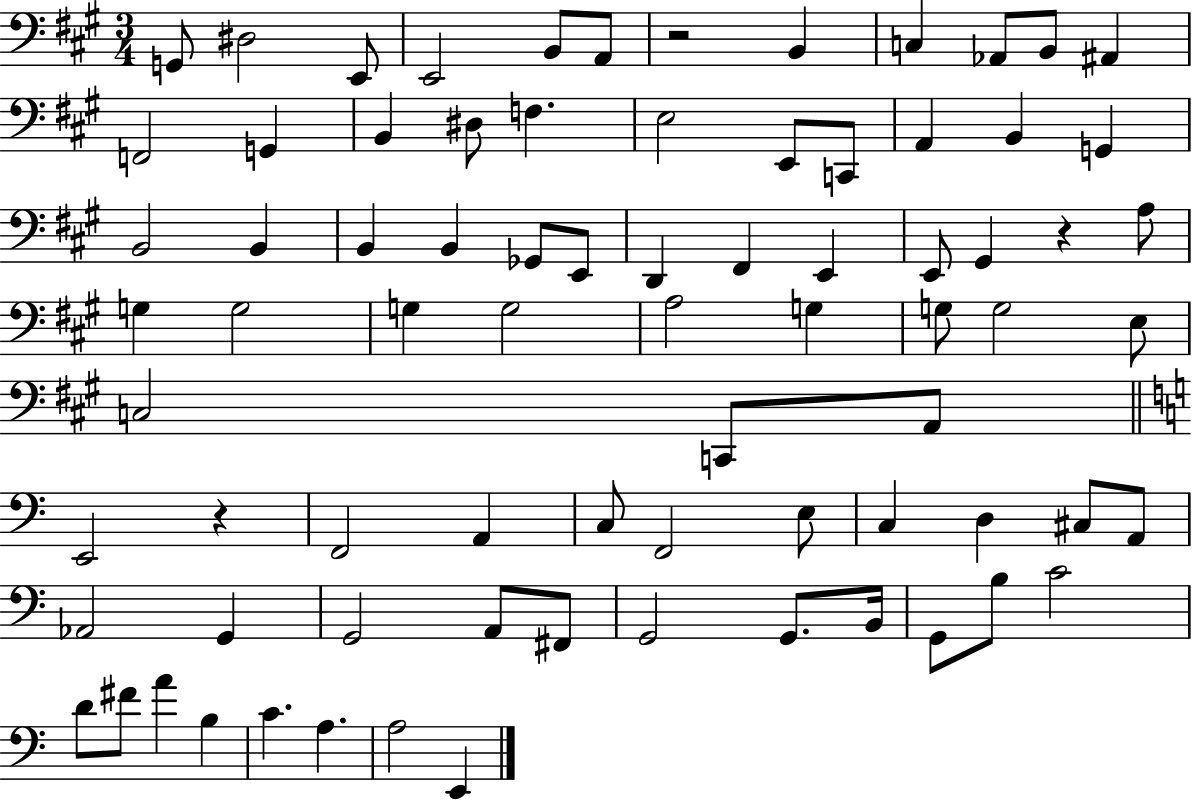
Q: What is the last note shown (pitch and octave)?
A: E2